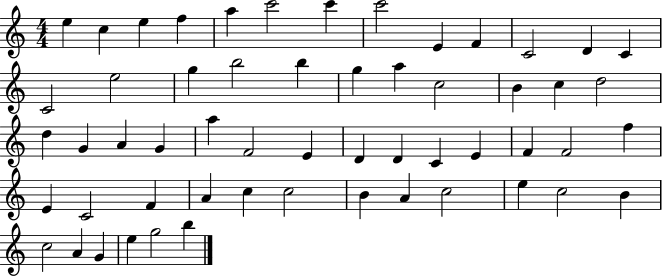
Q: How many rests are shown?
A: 0